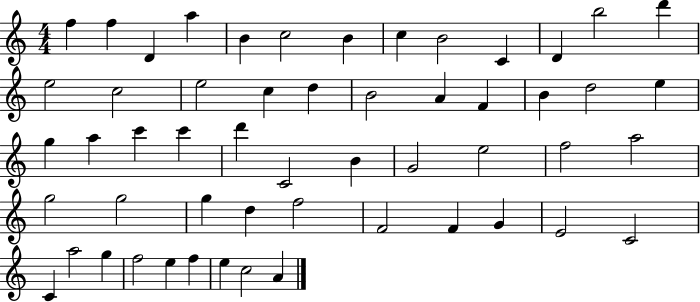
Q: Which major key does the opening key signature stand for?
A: C major